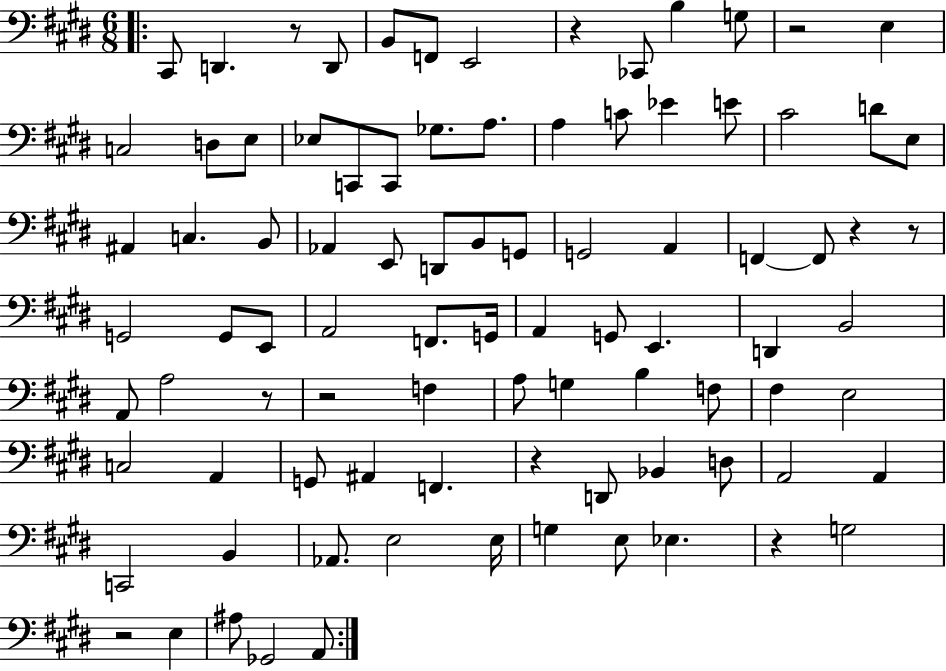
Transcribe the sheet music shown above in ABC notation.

X:1
T:
M:6/8
L:1/8
K:E clef=bass
|: C,, =D,,3 z =D,, | B,, =F,, E,,4 | z2 _C,, B,2 =G, | z4 E,2 |
=C,4 =D, E, | _E, =C,, =C,, _G,3/2 A,3/2 | A,2 =C _E2 =E | C4 =D E, |
^A,,2 =C,3 B,, | _A,,2 E,, =D,, B,, =G,, | =G,,4 A,,2 | =F,,2- =F,, z2 z |
=G,,4 =G,, E,, | A,,4 =F,,3/2 =G,,/2 | A,,2 =G,, E,,3 | =D,,2 B,,4 |
A,, A,4 z | z4 =F,2 | A, =G,2 B,2 =F, | F,2 E,4 |
=C,4 A,,2 | =G,, ^A,,2 =F,,3 | z2 =D,, _B,,2 =D, | A,,4 A,,2 |
=C,,4 B,,2 | _A,,3/2 E,4 E,/2 | =G,2 E, _E,3 | z2 =G,4 |
z4 E,2 | ^A, _G,,4 =A,, :|